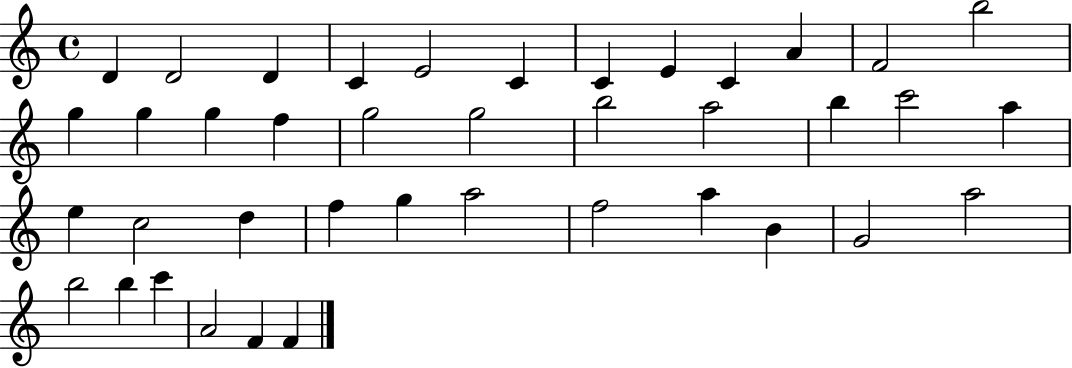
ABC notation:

X:1
T:
M:C
L:1/8
K:C
D2 D4 D2 | C2 E4 C2 | C2 E2 C2 A2 | F4 b4 |
g2 g2 g2 f2 | g4 g4 | b4 a4 | b2 c'4 a2 |
e2 c4 d2 | f2 g2 a4 | f4 a2 B2 | G4 a4 |
b4 b2 c'2 | A4 F2 F2 |]